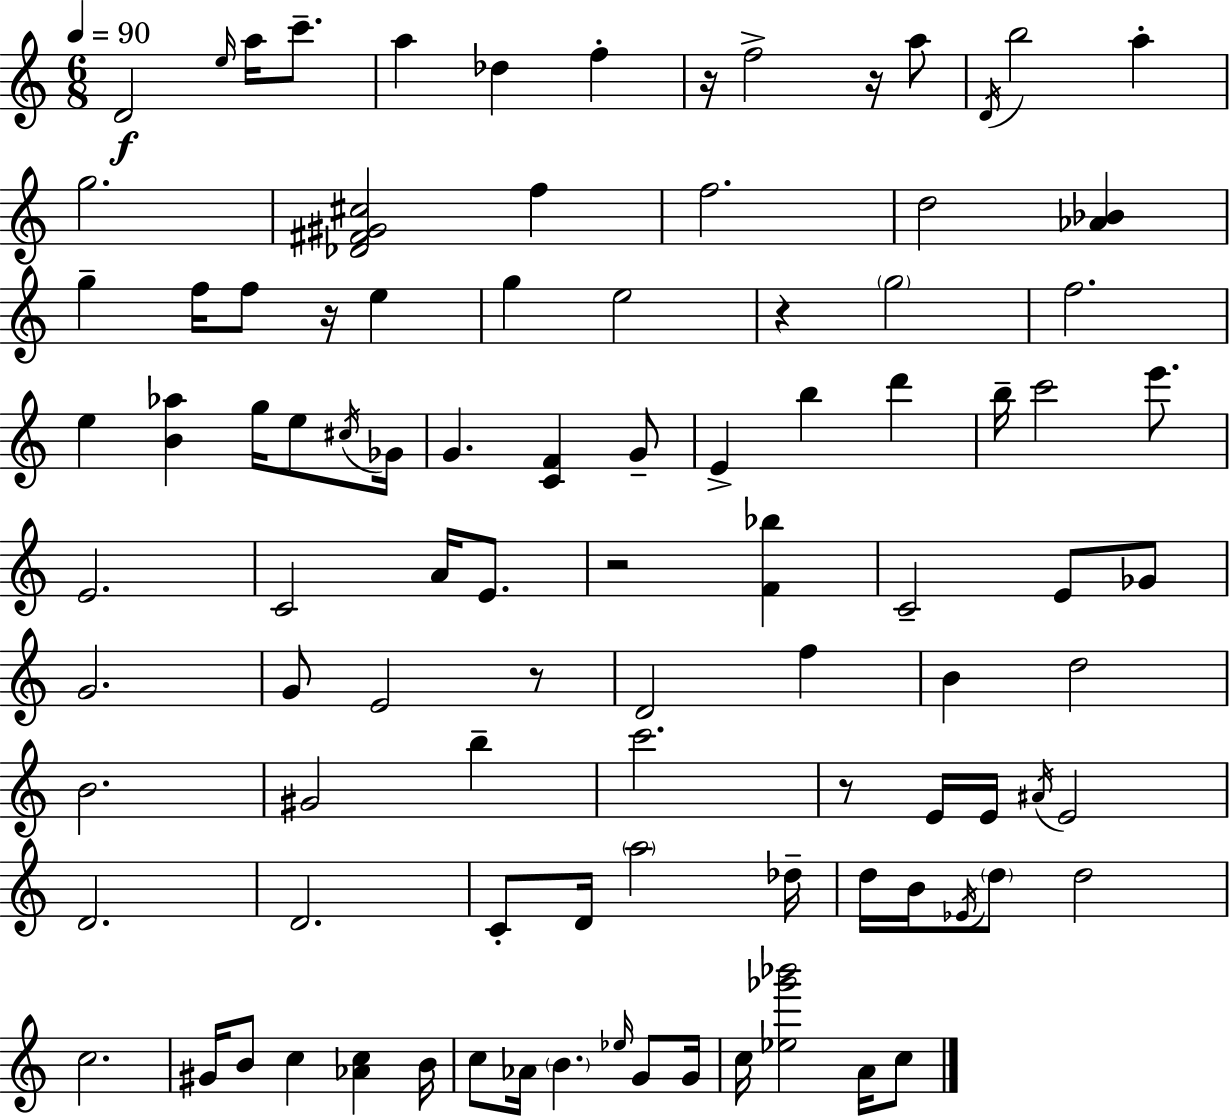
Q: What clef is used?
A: treble